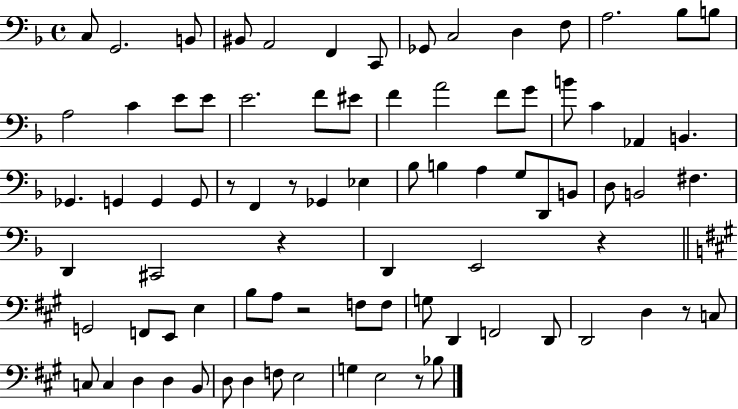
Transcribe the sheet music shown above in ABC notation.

X:1
T:
M:C
L:1/8
K:F clef=bass
C, G,,6 =B,, | ^B,, A,,4 F,,2 C,, | _G,, C,4 D,2 F, | A,6 B, =B, |
A,4 C2 E E | E6 F ^E | F2 A4 F G | =B C2 _A,,2 =B,,3 |
_G,,3 =G,,2 =G,,2 =G,, | z F,,2 z _G,,2 _E,2 | B, =B,2 A,2 G, D,, =B,, | D, =B,,4 ^F,3 |
D,,2 ^C,,4 z2 | D,,2 E,,4 z2 ||
K:A clef=bass
=G,,4 =F,, E,, E,2 | B, A, z4 =F, =F, | =G, D,,2 =F,,4 D,, | D,,4 D,2 z =C, |
=C, =C,2 D,2 D,2 B,, | D, D,2 =F, E,4 | =G,2 E,4 z _B, |]